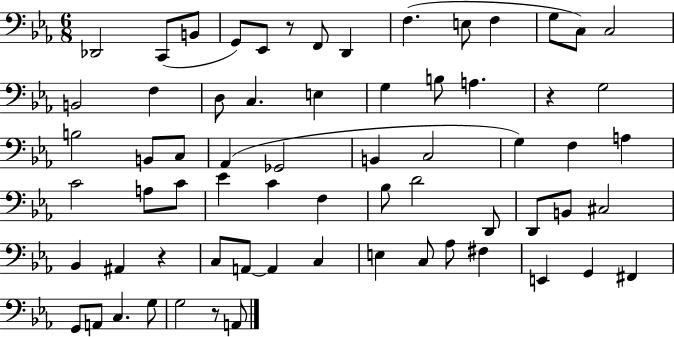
Db2/h C2/e B2/e G2/e Eb2/e R/e F2/e D2/q F3/q. E3/e F3/q G3/e C3/e C3/h B2/h F3/q D3/e C3/q. E3/q G3/q B3/e A3/q. R/q G3/h B3/h B2/e C3/e Ab2/q Gb2/h B2/q C3/h G3/q F3/q A3/q C4/h A3/e C4/e Eb4/q C4/q F3/q Bb3/e D4/h D2/e D2/e B2/e C#3/h Bb2/q A#2/q R/q C3/e A2/e A2/q C3/q E3/q C3/e Ab3/e F#3/q E2/q G2/q F#2/q G2/e A2/e C3/q. G3/e G3/h R/e A2/e